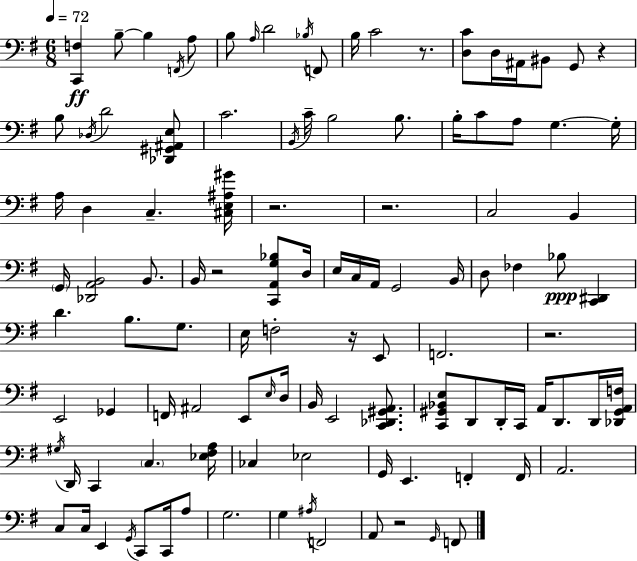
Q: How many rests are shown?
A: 8